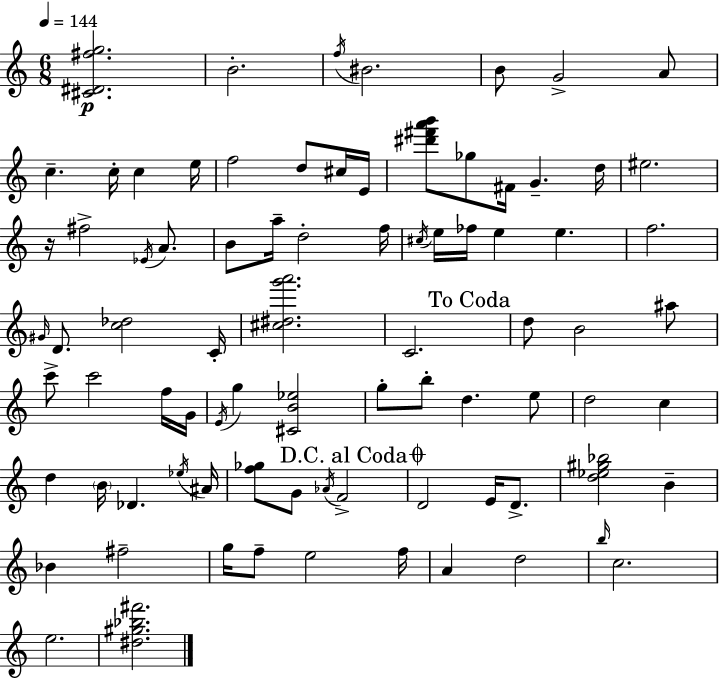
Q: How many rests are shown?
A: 1